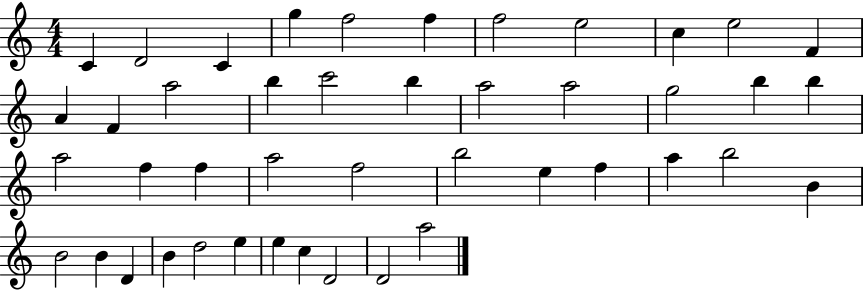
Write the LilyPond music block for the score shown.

{
  \clef treble
  \numericTimeSignature
  \time 4/4
  \key c \major
  c'4 d'2 c'4 | g''4 f''2 f''4 | f''2 e''2 | c''4 e''2 f'4 | \break a'4 f'4 a''2 | b''4 c'''2 b''4 | a''2 a''2 | g''2 b''4 b''4 | \break a''2 f''4 f''4 | a''2 f''2 | b''2 e''4 f''4 | a''4 b''2 b'4 | \break b'2 b'4 d'4 | b'4 d''2 e''4 | e''4 c''4 d'2 | d'2 a''2 | \break \bar "|."
}